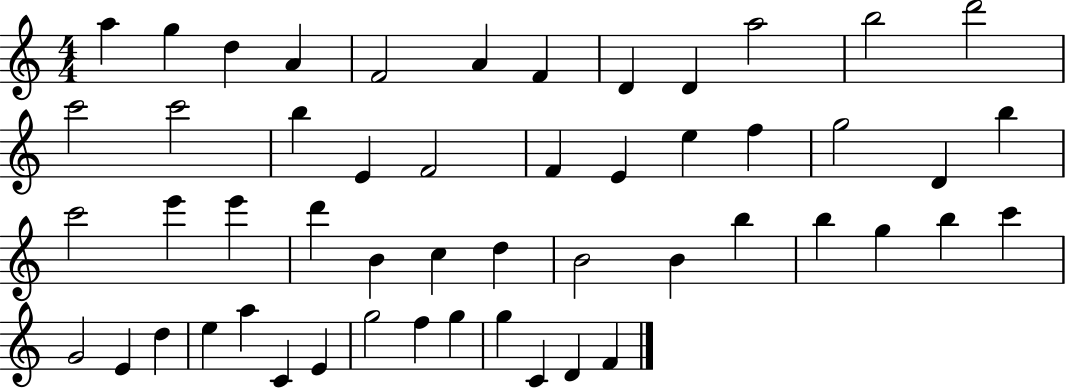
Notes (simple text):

A5/q G5/q D5/q A4/q F4/h A4/q F4/q D4/q D4/q A5/h B5/h D6/h C6/h C6/h B5/q E4/q F4/h F4/q E4/q E5/q F5/q G5/h D4/q B5/q C6/h E6/q E6/q D6/q B4/q C5/q D5/q B4/h B4/q B5/q B5/q G5/q B5/q C6/q G4/h E4/q D5/q E5/q A5/q C4/q E4/q G5/h F5/q G5/q G5/q C4/q D4/q F4/q